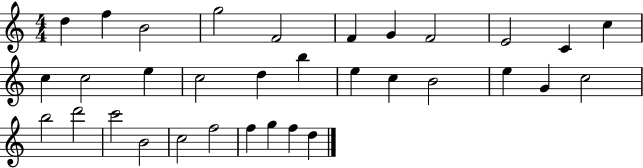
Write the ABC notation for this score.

X:1
T:
M:4/4
L:1/8
K:C
d2 f2 B4 | g4 F4 | F2 G2 F4 | E4 C2 c2 |
c2 c4 e2 | c4 d2 b2 | e2 c2 B4 | e2 G2 c4 |
b4 d'4 | c'4 B4 | c4 f4 | f2 g2 f2 d2 |]